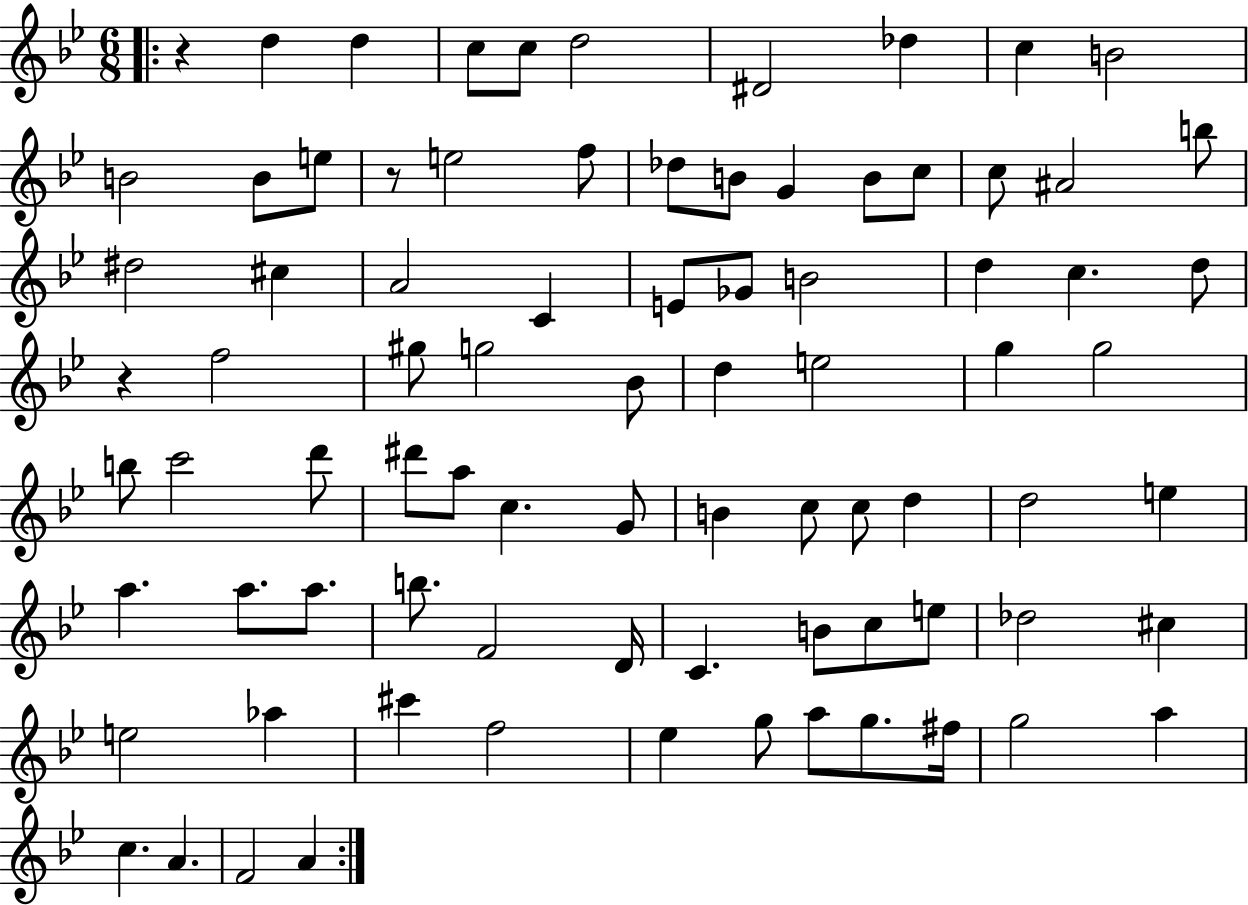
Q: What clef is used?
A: treble